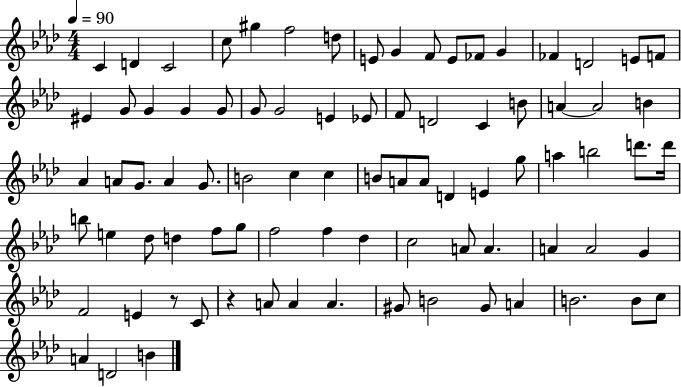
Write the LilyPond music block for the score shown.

{
  \clef treble
  \numericTimeSignature
  \time 4/4
  \key aes \major
  \tempo 4 = 90
  c'4 d'4 c'2 | c''8 gis''4 f''2 d''8 | e'8 g'4 f'8 e'8 fes'8 g'4 | fes'4 d'2 e'8 f'8 | \break eis'4 g'8 g'4 g'4 g'8 | g'8 g'2 e'4 ees'8 | f'8 d'2 c'4 b'8 | a'4~ a'2 b'4 | \break aes'4 a'8 g'8. a'4 g'8. | b'2 c''4 c''4 | b'8 a'8 a'8 d'4 e'4 g''8 | a''4 b''2 d'''8. d'''16 | \break b''8 e''4 des''8 d''4 f''8 g''8 | f''2 f''4 des''4 | c''2 a'8 a'4. | a'4 a'2 g'4 | \break f'2 e'4 r8 c'8 | r4 a'8 a'4 a'4. | gis'8 b'2 gis'8 a'4 | b'2. b'8 c''8 | \break a'4 d'2 b'4 | \bar "|."
}